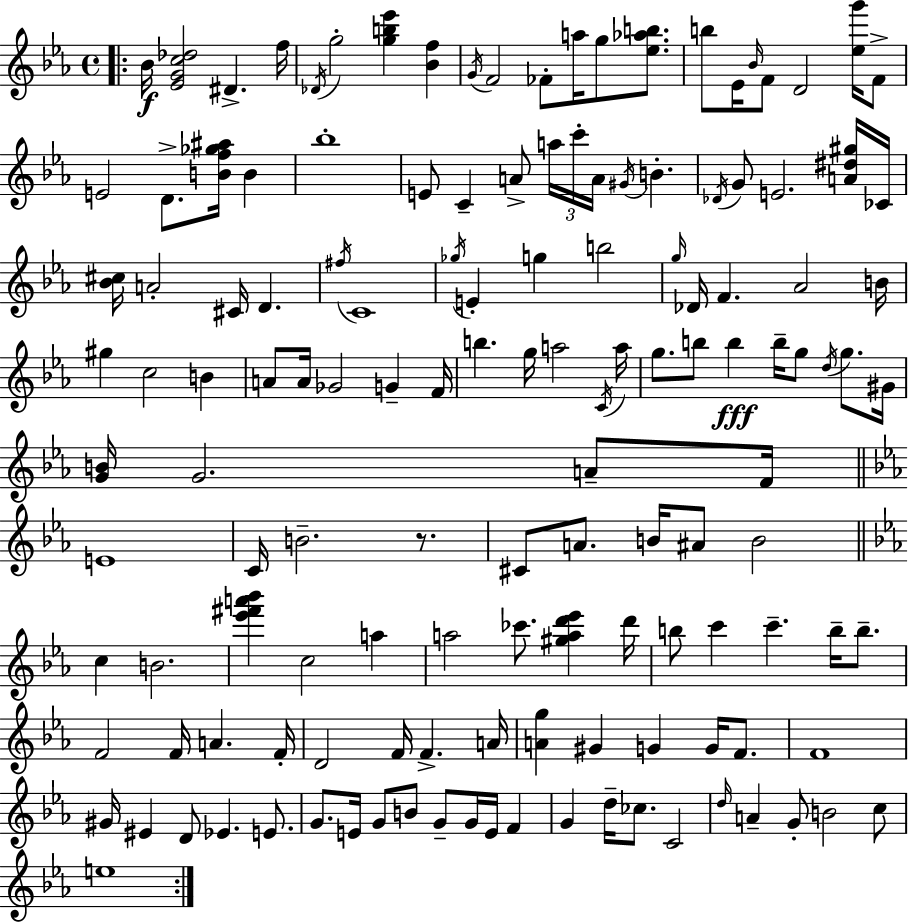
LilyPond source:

{
  \clef treble
  \time 4/4
  \defaultTimeSignature
  \key ees \major
  \repeat volta 2 { \bar ".|:" bes'16\f <ees' g' c'' des''>2 dis'4.-> f''16 | \acciaccatura { des'16 } g''2-. <g'' b'' ees'''>4 <bes' f''>4 | \acciaccatura { g'16 } f'2 fes'8-. a''16 g''8 <ees'' aes'' b''>8. | b''8 ees'16 \grace { bes'16 } f'8 d'2 <ees'' g'''>16 f'8-> | \break e'2 d'8.-> <b' f'' ges'' ais''>16 b'4 | bes''1-. | e'8 c'4-- a'8-> \tuplet 3/2 { a''16 c'''16-. a'16 } \acciaccatura { gis'16 } b'4.-. | \acciaccatura { des'16 } g'8 e'2. <a' dis'' gis''>16 ces'16 | \break <bes' cis''>16 a'2-. cis'16 d'4. | \acciaccatura { fis''16 } c'1 | \acciaccatura { ges''16 } e'4-. g''4 b''2 | \grace { g''16 } des'16 f'4. aes'2 b'16 | \break gis''4 c''2 b'4 | a'8 a'16 ges'2 g'4-- f'16 | b''4. g''16 a''2 \acciaccatura { c'16 } a''16 | g''8. b''8 b''4\fff b''16-- g''8 \acciaccatura { d''16 } g''8. gis'16 | \break <g' b'>16 g'2. a'8-- f'16 | \bar "||" \break \key ees \major e'1 | c'16 b'2.-- r8. | cis'8 a'8. b'16 ais'8 b'2 | \bar "||" \break \key ees \major c''4 b'2. | <ees''' fis''' a''' bes'''>4 c''2 a''4 | a''2 ces'''8. <gis'' a'' d''' ees'''>4 d'''16 | b''8 c'''4 c'''4.-- b''16-- b''8.-- | \break f'2 f'16 a'4. f'16-. | d'2 f'16 f'4.-> a'16 | <a' g''>4 gis'4 g'4 g'16 f'8. | f'1 | \break gis'16 eis'4 d'8 ees'4. e'8. | g'8. e'16 g'8 b'8 g'8-- g'16 e'16 f'4 | g'4 d''16-- ces''8. c'2 | \grace { d''16 } a'4-- g'8-. b'2 c''8 | \break e''1 | }
}